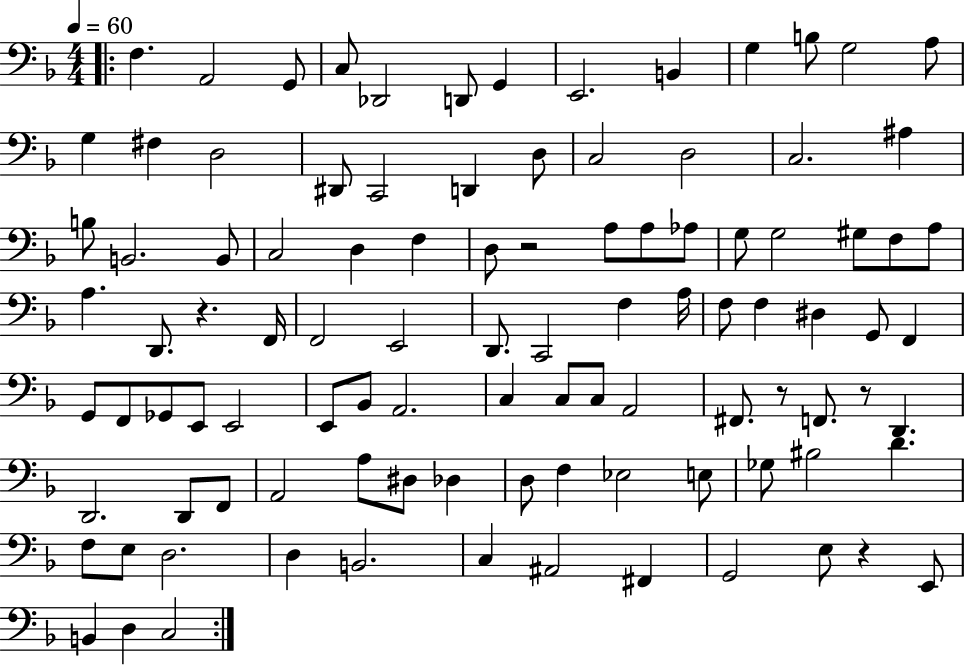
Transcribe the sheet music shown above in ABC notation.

X:1
T:
M:4/4
L:1/8
Q:1/4=60
K:F clef=bass
|: F,3 A,,4 G,, | C, _D,,4 =D,, G,,2 | E,,6 =B,,2 | G,2 =B, G,4 A, |
G,2 ^F,2 D,4 | ^D,, C,,4 =D,,2 =D, | C,4 D,4 | C,6 ^A,2 |
=B, =B,,6 =B,, | C,4 D,2 F,2 | D, z4 A, A, _A, | G, G,4 ^G, F, A, |
A,3 D,,3/2 z3 F,,/2 | F,,4 E,,4 | D,,3/2 C,,4 F,2 A,/2 | F, F,2 ^D,2 G,, F,,2 |
G,, F,, _G,, E,, E,,4 | E,, B,, A,,6 | C,2 C, C, A,,4 | ^F,,3/2 z =F,,3/2 z D,,3 |
D,,6 D,, F,, | A,,4 A, ^D, _D,2 | D, F,2 _E,4 =E, | _G, ^B,4 D3 |
F, E, D,6 | D,2 =B,,6 | C,2 ^A,,4 ^F,,2 | G,,4 E, z2 E,, |
=B,,2 D,2 C,4 :|